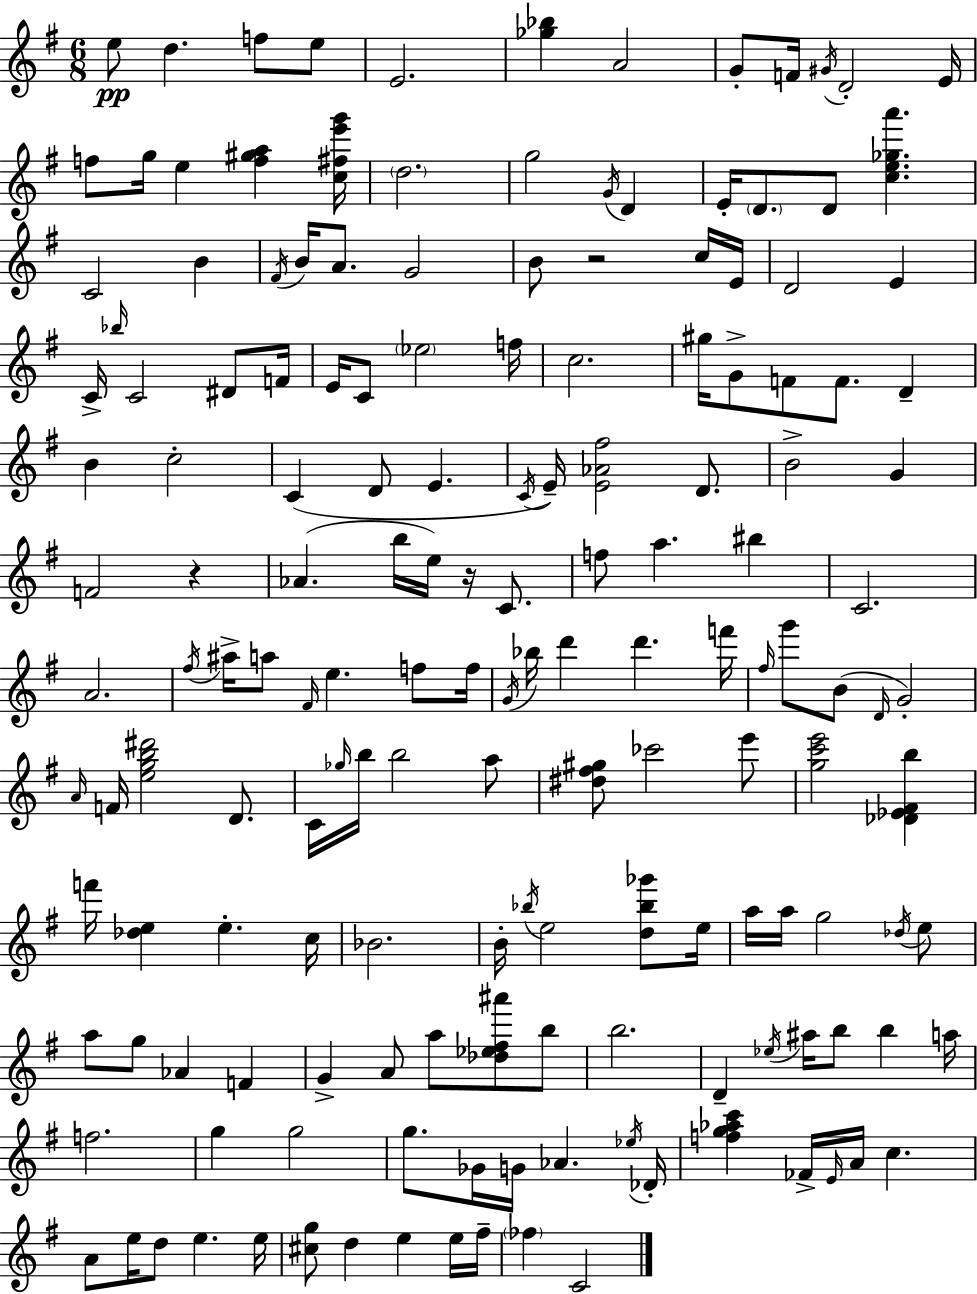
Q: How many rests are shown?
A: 3